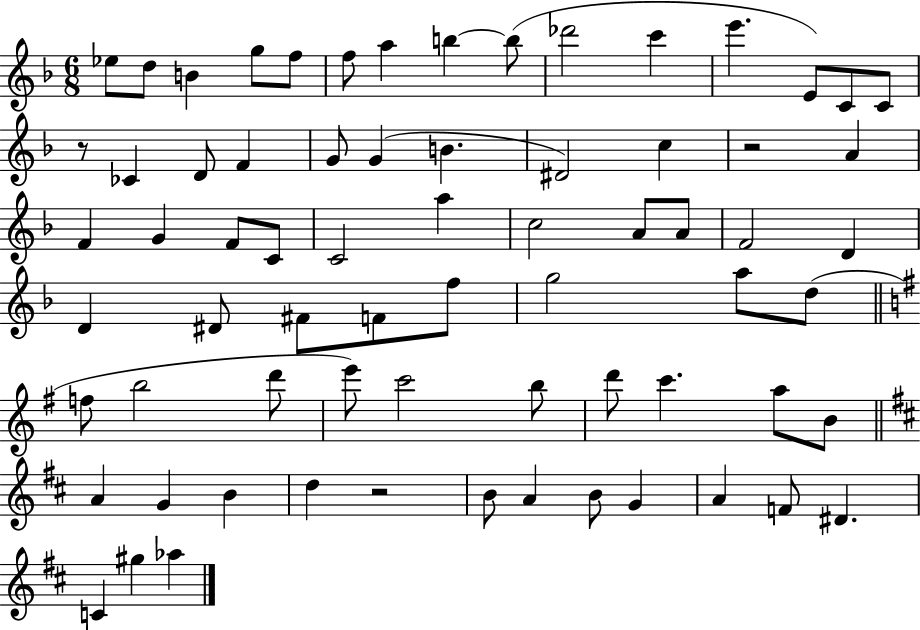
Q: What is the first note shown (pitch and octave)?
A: Eb5